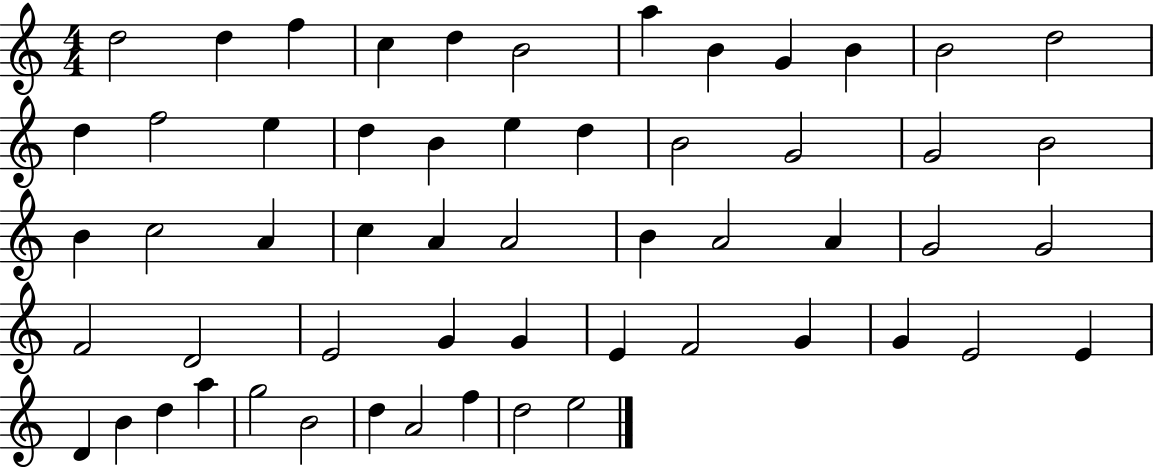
D5/h D5/q F5/q C5/q D5/q B4/h A5/q B4/q G4/q B4/q B4/h D5/h D5/q F5/h E5/q D5/q B4/q E5/q D5/q B4/h G4/h G4/h B4/h B4/q C5/h A4/q C5/q A4/q A4/h B4/q A4/h A4/q G4/h G4/h F4/h D4/h E4/h G4/q G4/q E4/q F4/h G4/q G4/q E4/h E4/q D4/q B4/q D5/q A5/q G5/h B4/h D5/q A4/h F5/q D5/h E5/h